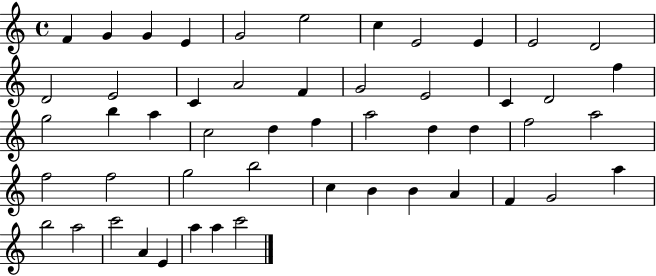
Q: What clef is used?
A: treble